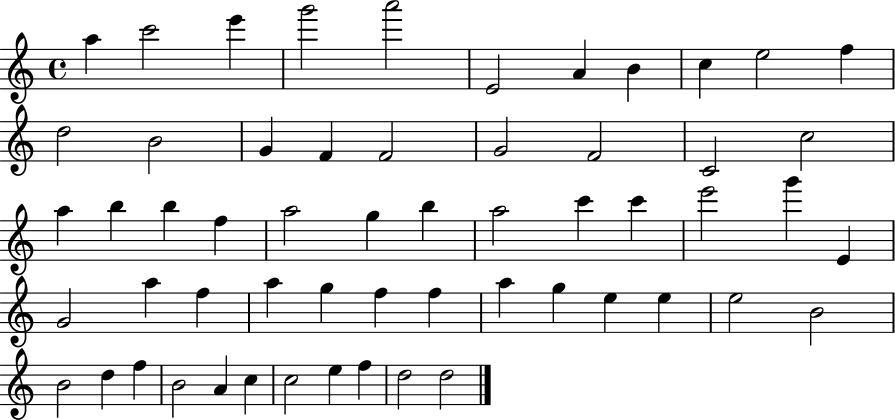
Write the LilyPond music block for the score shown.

{
  \clef treble
  \time 4/4
  \defaultTimeSignature
  \key c \major
  a''4 c'''2 e'''4 | g'''2 a'''2 | e'2 a'4 b'4 | c''4 e''2 f''4 | \break d''2 b'2 | g'4 f'4 f'2 | g'2 f'2 | c'2 c''2 | \break a''4 b''4 b''4 f''4 | a''2 g''4 b''4 | a''2 c'''4 c'''4 | e'''2 g'''4 e'4 | \break g'2 a''4 f''4 | a''4 g''4 f''4 f''4 | a''4 g''4 e''4 e''4 | e''2 b'2 | \break b'2 d''4 f''4 | b'2 a'4 c''4 | c''2 e''4 f''4 | d''2 d''2 | \break \bar "|."
}